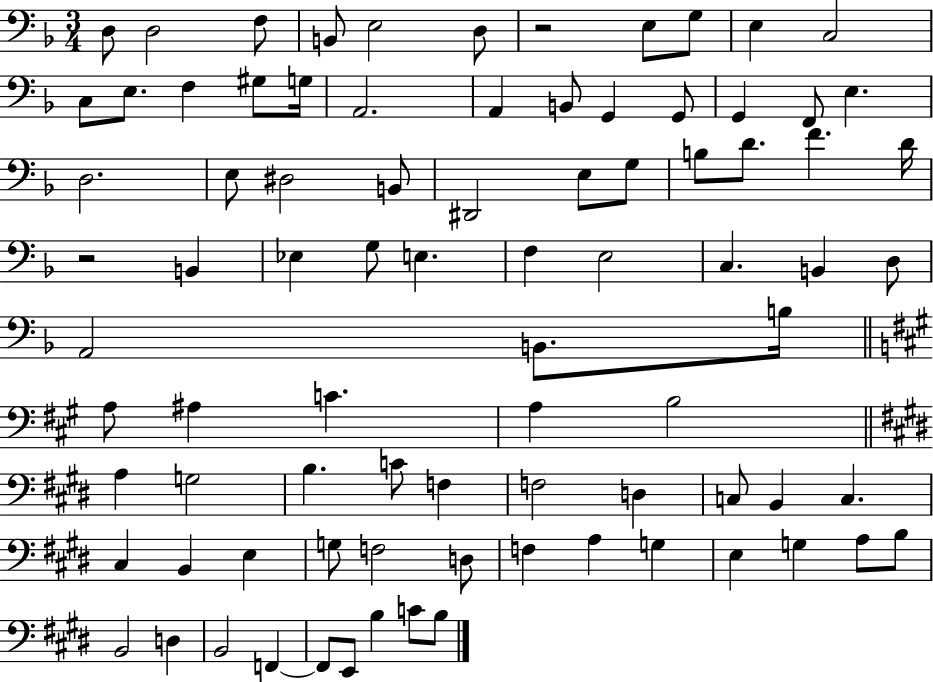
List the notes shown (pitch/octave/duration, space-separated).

D3/e D3/h F3/e B2/e E3/h D3/e R/h E3/e G3/e E3/q C3/h C3/e E3/e. F3/q G#3/e G3/s A2/h. A2/q B2/e G2/q G2/e G2/q F2/e E3/q. D3/h. E3/e D#3/h B2/e D#2/h E3/e G3/e B3/e D4/e. F4/q. D4/s R/h B2/q Eb3/q G3/e E3/q. F3/q E3/h C3/q. B2/q D3/e A2/h B2/e. B3/s A3/e A#3/q C4/q. A3/q B3/h A3/q G3/h B3/q. C4/e F3/q F3/h D3/q C3/e B2/q C3/q. C#3/q B2/q E3/q G3/e F3/h D3/e F3/q A3/q G3/q E3/q G3/q A3/e B3/e B2/h D3/q B2/h F2/q F2/e E2/e B3/q C4/e B3/e